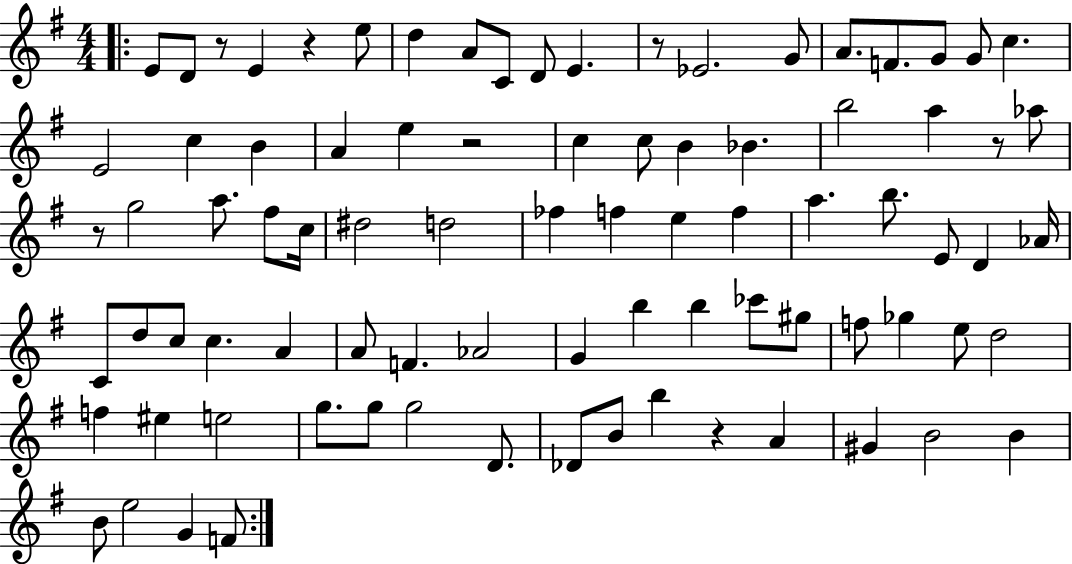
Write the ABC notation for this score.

X:1
T:
M:4/4
L:1/8
K:G
|: E D z E2 z2 e | d2 A C D E3 | z _E6 G | A3/2 =F3/2 G G c3 |
E4 c2 B2 | A2 e2 z4 | c2 c B2 _B3 | b4 a2 z _a |
z g4 a3/2 f c/2 | ^d4 =d4 | _f2 =f2 e2 =f2 | a3 b3/2 E D2 _A/2 |
C d c c3 A2 | A =F3 _A4 | G2 b2 b2 _c' ^g | =f _g2 e d4 |
=f2 ^e2 =e4 | g3/2 g g4 D3/2 | _D B b2 z2 A2 | ^G2 B4 B2 |
B e4 G2 =F :|